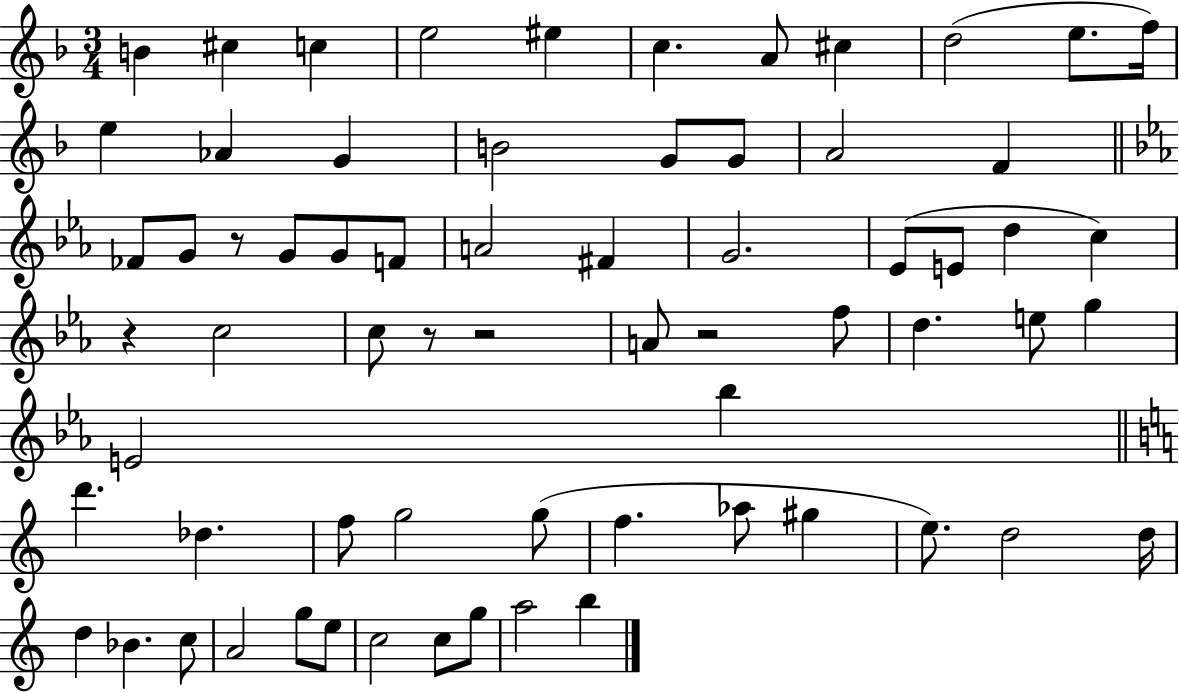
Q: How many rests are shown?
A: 5